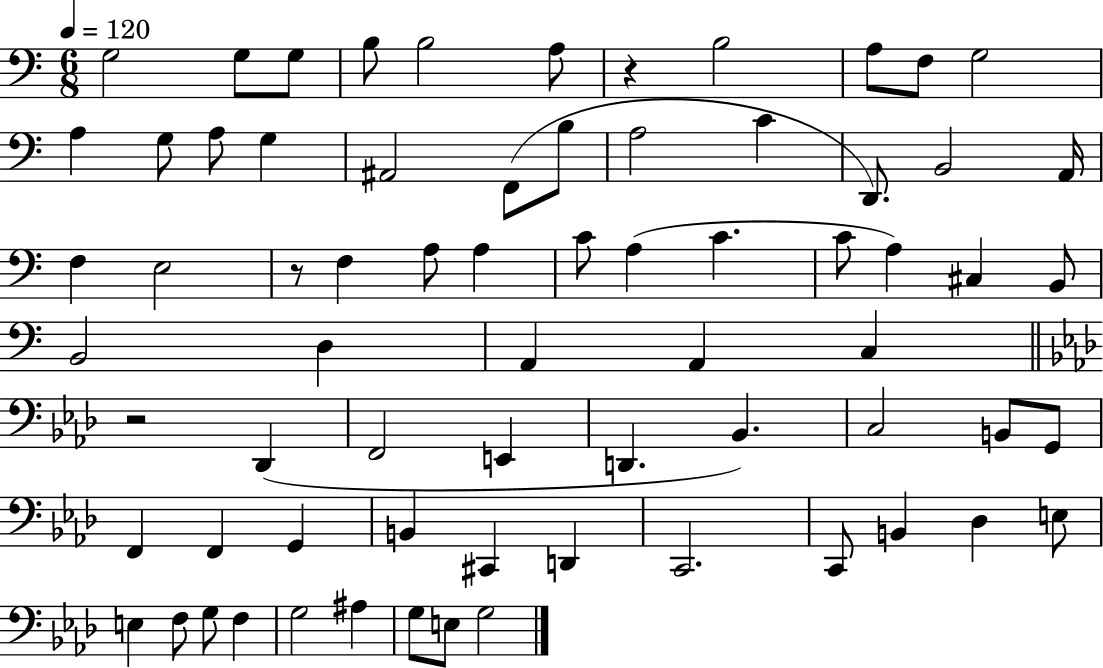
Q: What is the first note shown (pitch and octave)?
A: G3